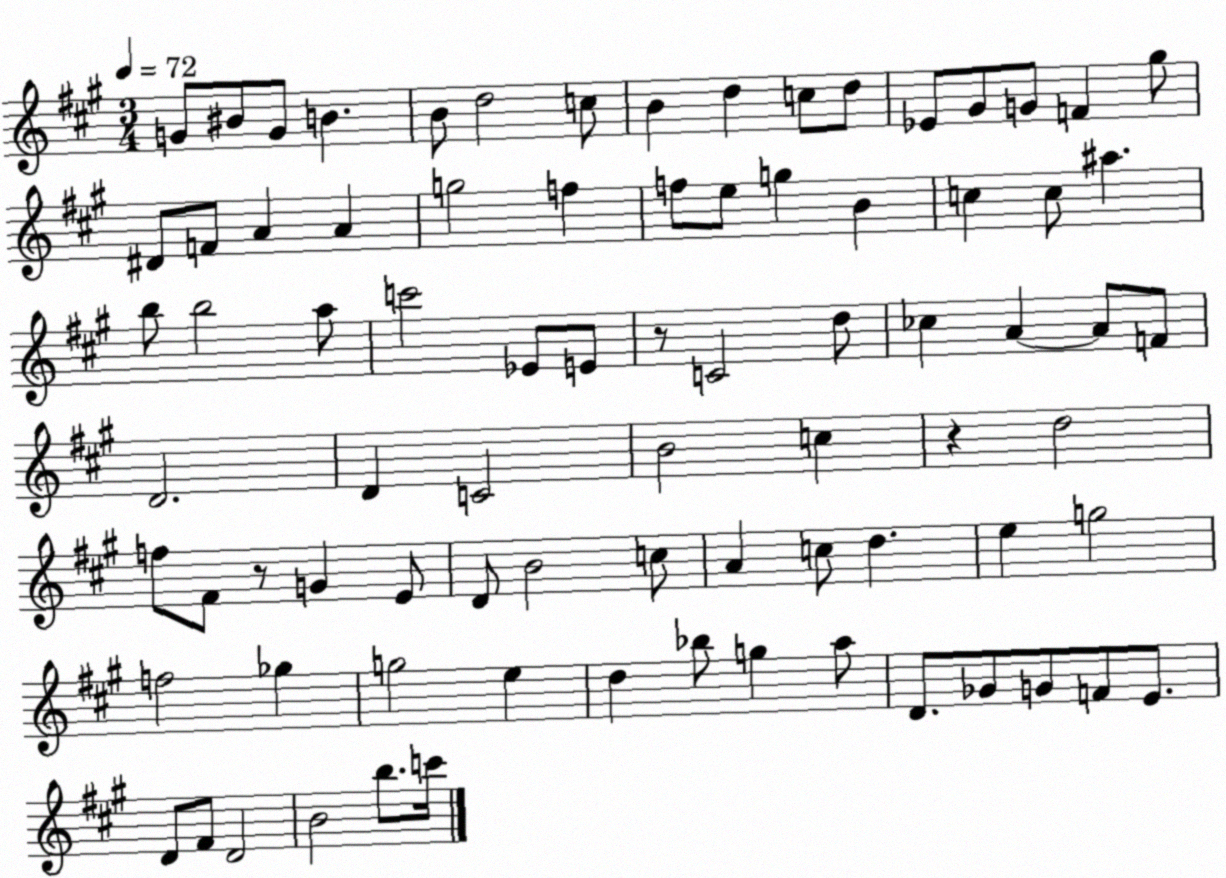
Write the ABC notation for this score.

X:1
T:
M:3/4
L:1/8
Q:1/4=72
K:A
=G ^B =G =B3 | B d4 =c | B2 d2 =c d | _E G =G =F2 ^g |
^D =F A2 A2 | =g4 =f2 | =f e =g2 B2 | =c2 =c ^a3 |
b b4 a | =c'4 _E =E | z =C4 d | _c2 A2- A =F |
D6 | D2 =C4 | B4 =c2 | z2 d4 |
=f ^F z =G2 E | D B4 =c | A2 =c d3 | e2 =g4 |
=f4 _g2 | =g4 e2 | d2 _b =g2 a | D3/2 _G =G =F E3/2 |
D F D4 | B4 b3/2 =c'/2 |]